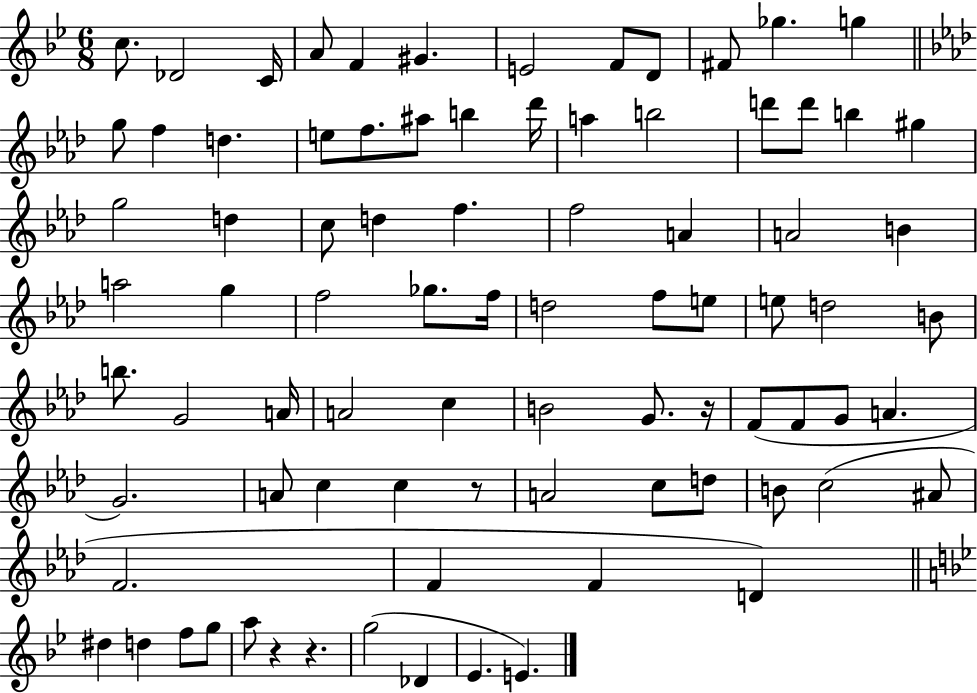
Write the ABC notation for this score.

X:1
T:
M:6/8
L:1/8
K:Bb
c3/2 _D4 C/2 | A F2 ^G3 | =E4 F D | ^F _g3 =g2 ||
K:Ab
g f2 =d3 | =e f3/2 ^a =b2 d'/2 | =a2 =b4 | =d' =d' =b2 ^g2 |
g4 =d2 | c =d2 f3 | f4 =A2 | =A4 =B2 |
=a4 g2 | f4 _g3/2 f/2 | =d4 f =e | =e =d4 =B |
=b3/2 G4 =A/2 | =A4 c2 | =B4 G3/2 z/2 | (F F G =A3 |
G6) | =A c2 c2 z | =A4 c =d | =B (c4 ^A |
F6 | F2 F2 =D2) ||
K:Gm
^d2 =d2 f g | a z2 z3 | (g4 _D2 | E3 =E3) |]